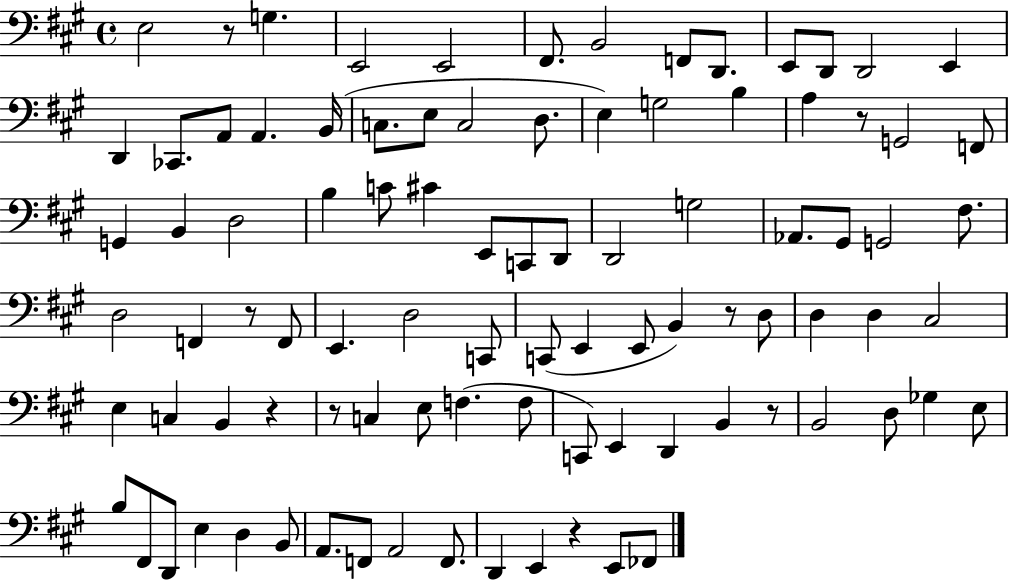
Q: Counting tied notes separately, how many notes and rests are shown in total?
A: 93